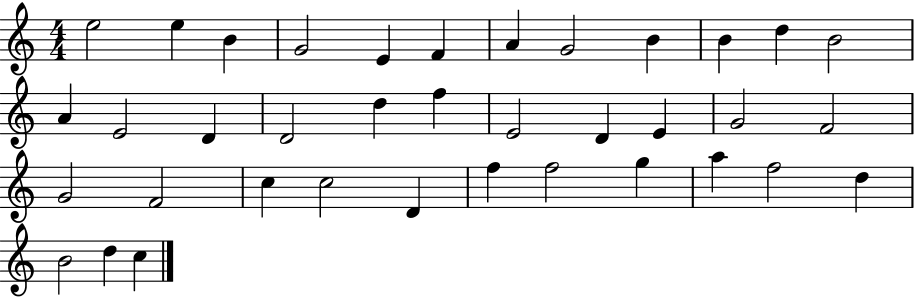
{
  \clef treble
  \numericTimeSignature
  \time 4/4
  \key c \major
  e''2 e''4 b'4 | g'2 e'4 f'4 | a'4 g'2 b'4 | b'4 d''4 b'2 | \break a'4 e'2 d'4 | d'2 d''4 f''4 | e'2 d'4 e'4 | g'2 f'2 | \break g'2 f'2 | c''4 c''2 d'4 | f''4 f''2 g''4 | a''4 f''2 d''4 | \break b'2 d''4 c''4 | \bar "|."
}